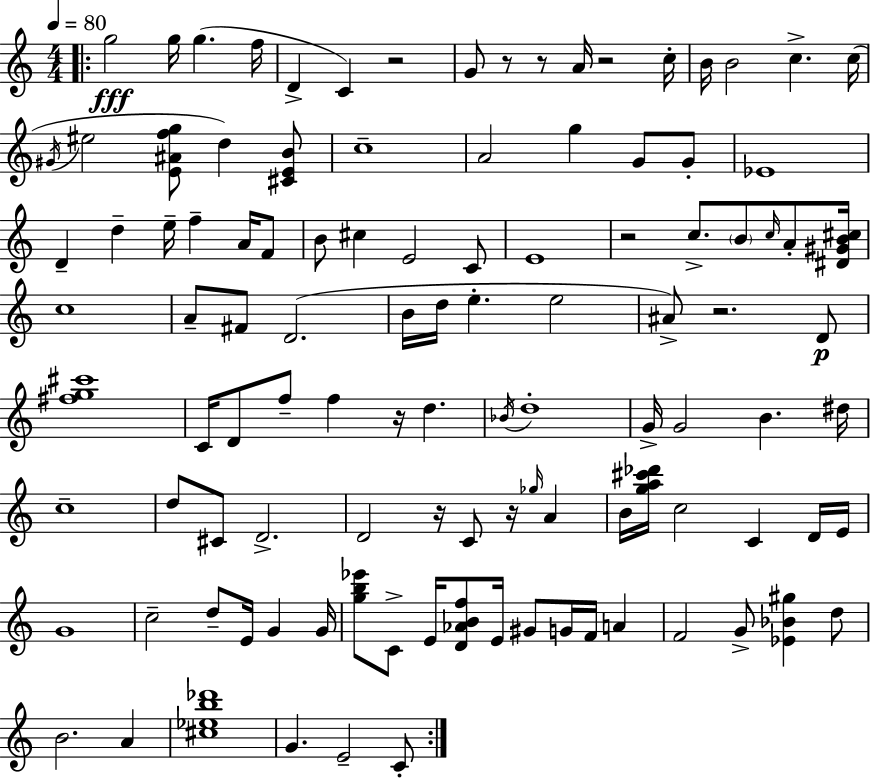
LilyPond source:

{
  \clef treble
  \numericTimeSignature
  \time 4/4
  \key c \major
  \tempo 4 = 80
  \repeat volta 2 { \bar ".|:" g''2\fff g''16 g''4.( f''16 | d'4-> c'4) r2 | g'8 r8 r8 a'16 r2 c''16-. | b'16 b'2 c''4.-> c''16( | \break \acciaccatura { gis'16 } eis''2 <e' ais' f'' g''>8 d''4) <cis' e' b'>8 | c''1-- | a'2 g''4 g'8 g'8-. | ees'1 | \break d'4-- d''4-- e''16-- f''4-- a'16 f'8 | b'8 cis''4 e'2 c'8 | e'1 | r2 c''8.-> \parenthesize b'8 \grace { c''16 } a'8-. <dis' gis' b' cis''>16 | \break c''1 | a'8-- fis'8 d'2.( | b'16 d''16 e''4.-. e''2 | ais'8->) r2. d'8\p | \break <fis'' g'' cis'''>1 | c'16 d'8 f''8-- f''4 r16 d''4. | \acciaccatura { bes'16 } d''1-. | g'16-> g'2 b'4. dis''16 | \break c''1-- | d''8 cis'8 d'2.-> | d'2 r16 c'8 r16 \grace { ges''16 } a'4 | b'16 <g'' a'' cis''' des'''>16 c''2 c'4 d'16 e'16 | \break g'1 | c''2-- d''8-- e'16 g'4 g'16 | <g'' b'' ees'''>8 c'8-> e'16 <d' aes' b' f''>8 e'16 gis'8 g'16 f'16 a'4 | f'2 g'8-> <ees' bes' gis''>4 d''8 | \break b'2. a'4 | <cis'' ees'' b'' des'''>1 | g'4. e'2-- c'8-. | }
}